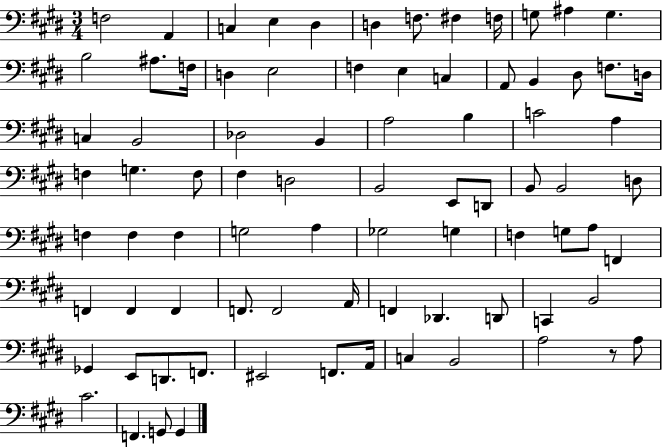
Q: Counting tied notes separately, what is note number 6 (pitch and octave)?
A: D3